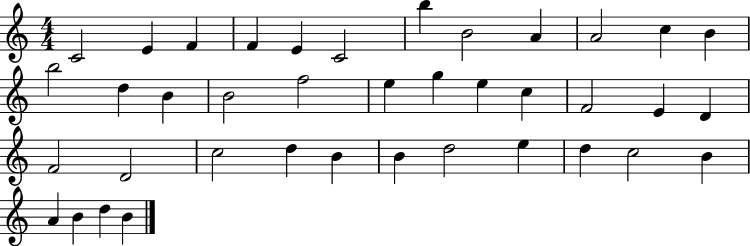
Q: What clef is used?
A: treble